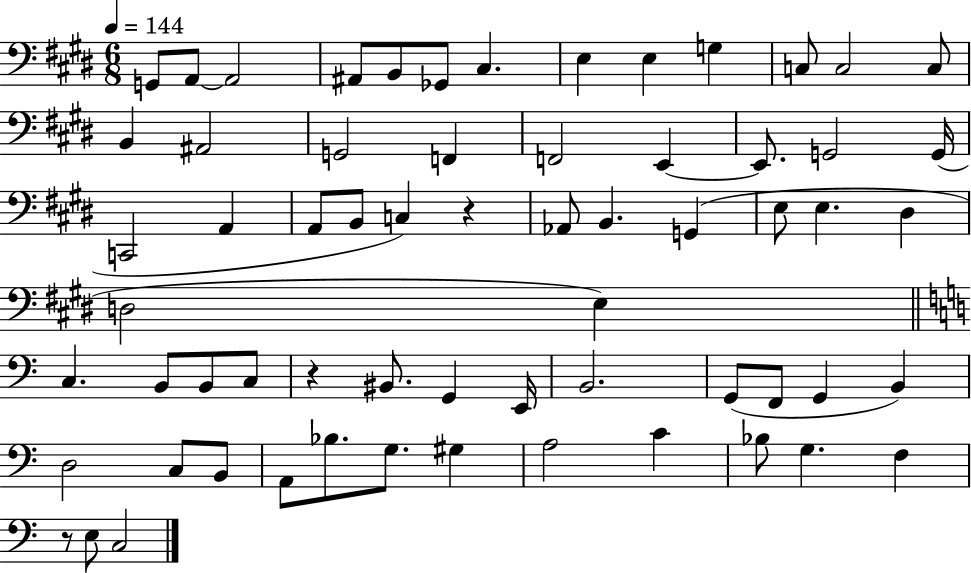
G2/e A2/e A2/h A#2/e B2/e Gb2/e C#3/q. E3/q E3/q G3/q C3/e C3/h C3/e B2/q A#2/h G2/h F2/q F2/h E2/q E2/e. G2/h G2/s C2/h A2/q A2/e B2/e C3/q R/q Ab2/e B2/q. G2/q E3/e E3/q. D#3/q D3/h E3/q C3/q. B2/e B2/e C3/e R/q B#2/e. G2/q E2/s B2/h. G2/e F2/e G2/q B2/q D3/h C3/e B2/e A2/e Bb3/e. G3/e. G#3/q A3/h C4/q Bb3/e G3/q. F3/q R/e E3/e C3/h